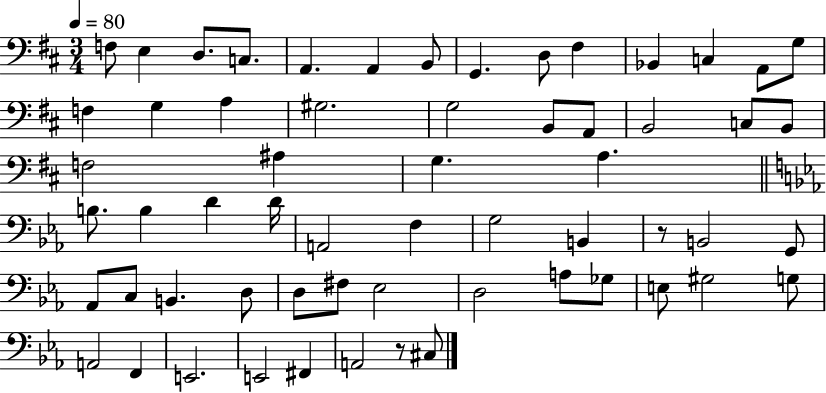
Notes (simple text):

F3/e E3/q D3/e. C3/e. A2/q. A2/q B2/e G2/q. D3/e F#3/q Bb2/q C3/q A2/e G3/e F3/q G3/q A3/q G#3/h. G3/h B2/e A2/e B2/h C3/e B2/e F3/h A#3/q G3/q. A3/q. B3/e. B3/q D4/q D4/s A2/h F3/q G3/h B2/q R/e B2/h G2/e Ab2/e C3/e B2/q. D3/e D3/e F#3/e Eb3/h D3/h A3/e Gb3/e E3/e G#3/h G3/e A2/h F2/q E2/h. E2/h F#2/q A2/h R/e C#3/e